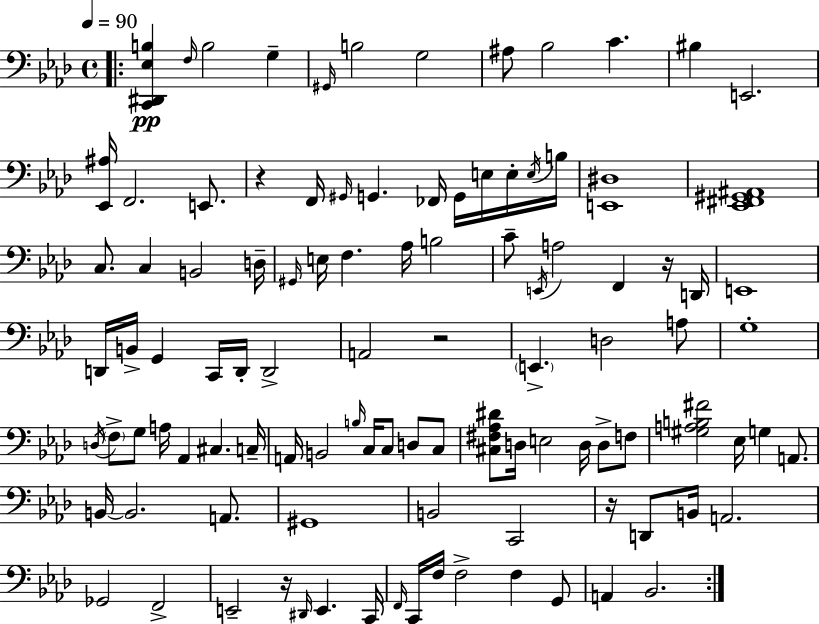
{
  \clef bass
  \time 4/4
  \defaultTimeSignature
  \key f \minor
  \tempo 4 = 90
  \repeat volta 2 { \bar ".|:" <c, dis, ees b>4\pp \grace { f16 } b2 g4-- | \grace { gis,16 } b2 g2 | ais8 bes2 c'4. | bis4 e,2. | \break <ees, ais>16 f,2. e,8. | r4 f,16 \grace { gis,16 } g,4. fes,16 g,16 e16 e16-. \acciaccatura { e16 } b16 | <e, dis>1 | <ees, fis, gis, ais,>1 | \break c8. c4 b,2 d16-- | \grace { gis,16 } e16 f4. aes16 b2 | c'8-- \acciaccatura { e,16 } a2 f,4 r16 d,16 | e,1 | \break d,16 b,16-> g,4 c,16 d,16-. d,2-> | a,2 r2 | \parenthesize e,4.-> d2 a8 | g1-. | \break \acciaccatura { d16 } \parenthesize f8-> g8 a16 aes,4 cis4. c16-- | a,16 b,2 \grace { b16 } c16 c8 d8 c8 | <cis fis aes dis'>8 d16 e2 d16 d8-> f8 | <gis a b fis'>2 ees16 g4 a,8. | \break b,16~ b,2. a,8. | gis,1 | b,2 c,2 | r16 d,8 b,16 a,2. | \break ges,2 f,2-> | e,2-- r16 \grace { dis,16 } e,4. c,16 | \grace { f,16 } c,16 f16 f2-> f4 g,8 | a,4 bes,2. | \break }
}